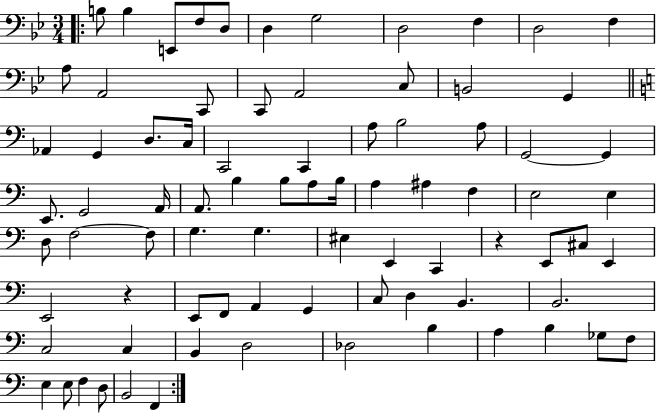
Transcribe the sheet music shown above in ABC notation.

X:1
T:
M:3/4
L:1/8
K:Bb clef=bass
|: =B, =B,2 =E,, F, D, | D,2 G,4 | D,4 F,2 | D,4 F,2 |
A, A,,4 C,, | C,, A,,4 C, | =B,,4 G,,2 ||
K:C clef=bass
_A,,2 G,,2 D,3/2 C,/2 | C,,4 C,,2 | A, B,4 A, | G,,4- G,,2 |
E,,3/2 G,,4 A,,/2 | A,,3/2 B,2 B, A, B,/2 | A,2 ^A,2 F,2 | E,4 E,2 |
D, F,4- F, | G,3 G,3 | ^E,2 =E,,2 C,,2 | z2 E,, ^C, E,,2 |
E,,4 z2 | E,, F,, A,,2 G,,2 | C, D,2 B,,3 | B,,6 |
C,4 C,2 | B,,2 D,4 | _D,4 B,2 | A,2 B,2 _G, F, |
E,2 E, F,2 D, | B,,4 F,,2 :|